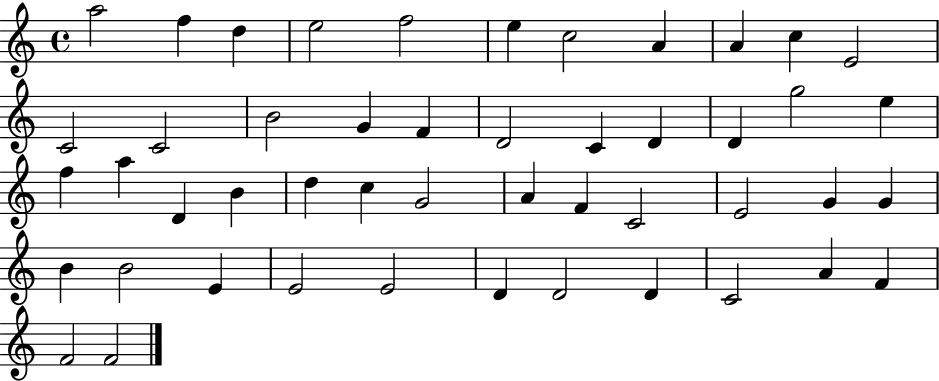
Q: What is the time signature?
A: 4/4